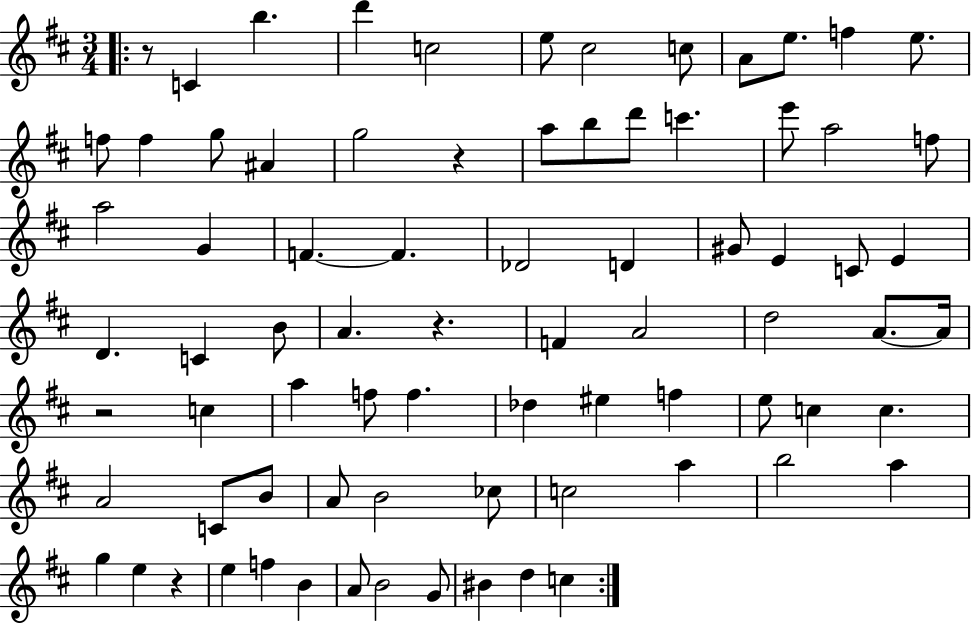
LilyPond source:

{
  \clef treble
  \numericTimeSignature
  \time 3/4
  \key d \major
  \repeat volta 2 { \bar ".|:" r8 c'4 b''4. | d'''4 c''2 | e''8 cis''2 c''8 | a'8 e''8. f''4 e''8. | \break f''8 f''4 g''8 ais'4 | g''2 r4 | a''8 b''8 d'''8 c'''4. | e'''8 a''2 f''8 | \break a''2 g'4 | f'4.~ f'4. | des'2 d'4 | gis'8 e'4 c'8 e'4 | \break d'4. c'4 b'8 | a'4. r4. | f'4 a'2 | d''2 a'8.~ a'16 | \break r2 c''4 | a''4 f''8 f''4. | des''4 eis''4 f''4 | e''8 c''4 c''4. | \break a'2 c'8 b'8 | a'8 b'2 ces''8 | c''2 a''4 | b''2 a''4 | \break g''4 e''4 r4 | e''4 f''4 b'4 | a'8 b'2 g'8 | bis'4 d''4 c''4 | \break }
}